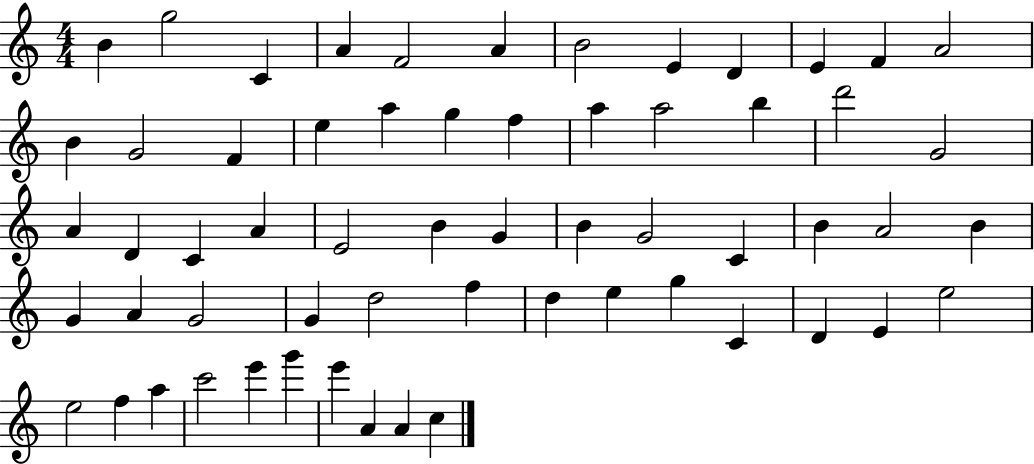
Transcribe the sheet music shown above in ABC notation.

X:1
T:
M:4/4
L:1/8
K:C
B2 g4 C2 | A2 F4 A2 | B4 E2 D2 | E2 F2 A4 |
B2 G4 F2 | e2 a2 g2 f2 | a2 a4 b2 | d'4 G4 |
A2 D2 C2 A2 | E4 B2 G2 | B2 G4 C2 | B2 A4 B2 |
G2 A2 G4 | G2 d4 f2 | d2 e2 g2 C2 | D2 E2 e4 |
e4 f2 a2 | c'4 e'2 g'2 | e'2 A2 A2 c2 |]